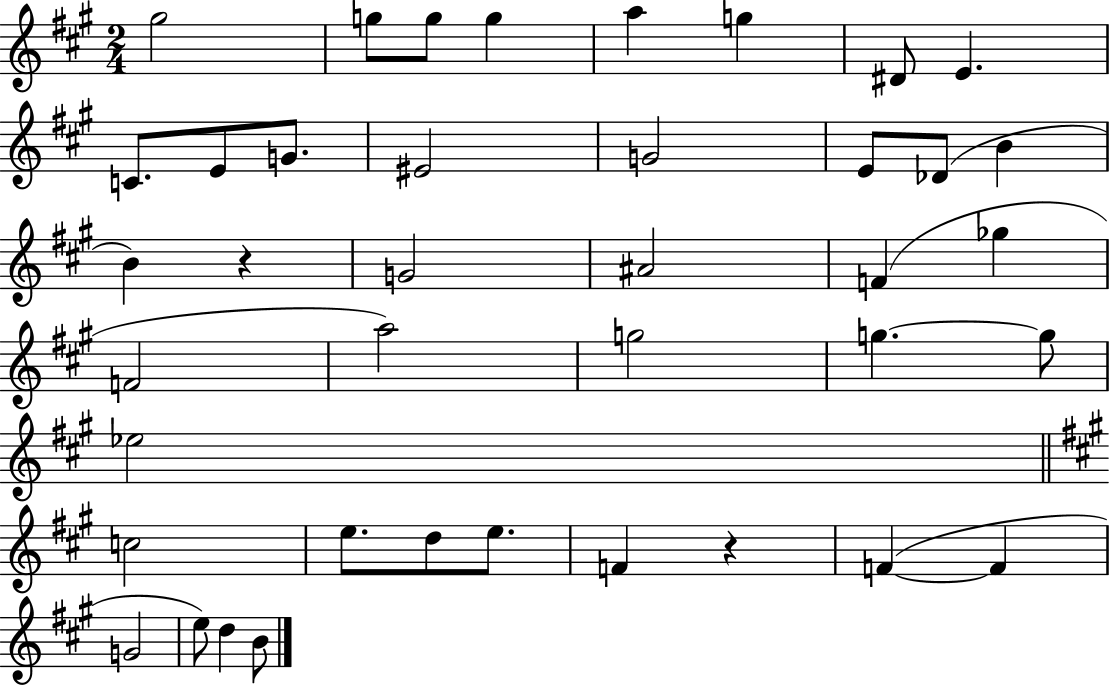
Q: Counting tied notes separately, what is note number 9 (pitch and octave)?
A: C4